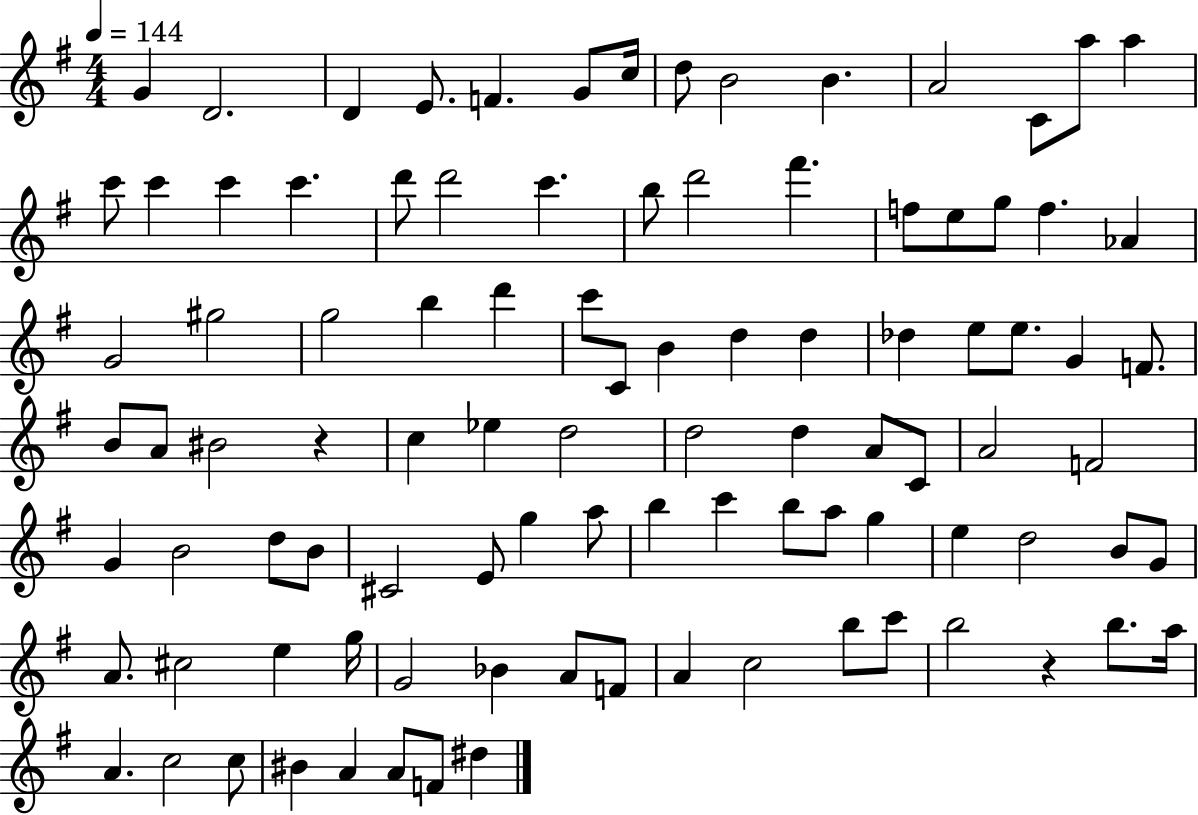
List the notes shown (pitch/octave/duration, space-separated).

G4/q D4/h. D4/q E4/e. F4/q. G4/e C5/s D5/e B4/h B4/q. A4/h C4/e A5/e A5/q C6/e C6/q C6/q C6/q. D6/e D6/h C6/q. B5/e D6/h F#6/q. F5/e E5/e G5/e F5/q. Ab4/q G4/h G#5/h G5/h B5/q D6/q C6/e C4/e B4/q D5/q D5/q Db5/q E5/e E5/e. G4/q F4/e. B4/e A4/e B#4/h R/q C5/q Eb5/q D5/h D5/h D5/q A4/e C4/e A4/h F4/h G4/q B4/h D5/e B4/e C#4/h E4/e G5/q A5/e B5/q C6/q B5/e A5/e G5/q E5/q D5/h B4/e G4/e A4/e. C#5/h E5/q G5/s G4/h Bb4/q A4/e F4/e A4/q C5/h B5/e C6/e B5/h R/q B5/e. A5/s A4/q. C5/h C5/e B#4/q A4/q A4/e F4/e D#5/q